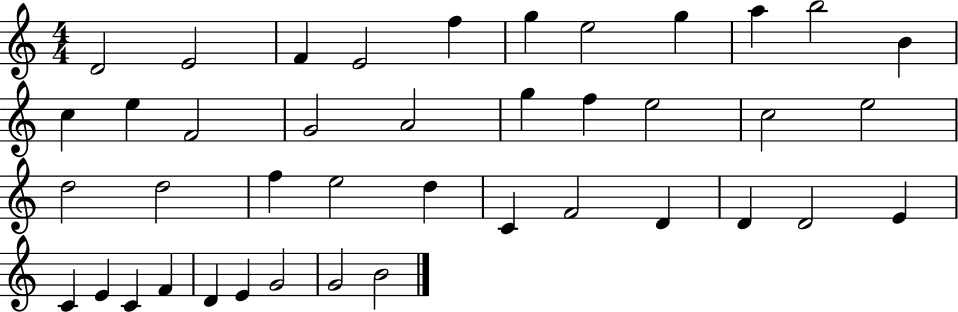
D4/h E4/h F4/q E4/h F5/q G5/q E5/h G5/q A5/q B5/h B4/q C5/q E5/q F4/h G4/h A4/h G5/q F5/q E5/h C5/h E5/h D5/h D5/h F5/q E5/h D5/q C4/q F4/h D4/q D4/q D4/h E4/q C4/q E4/q C4/q F4/q D4/q E4/q G4/h G4/h B4/h